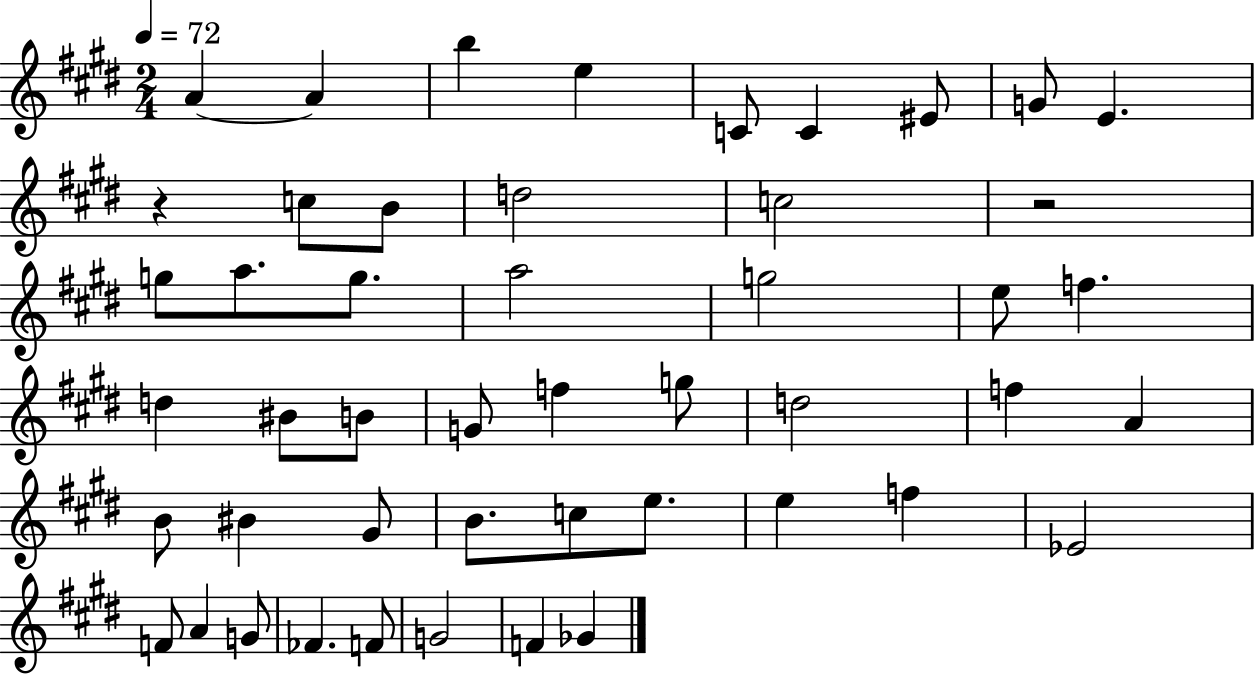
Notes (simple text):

A4/q A4/q B5/q E5/q C4/e C4/q E#4/e G4/e E4/q. R/q C5/e B4/e D5/h C5/h R/h G5/e A5/e. G5/e. A5/h G5/h E5/e F5/q. D5/q B#4/e B4/e G4/e F5/q G5/e D5/h F5/q A4/q B4/e B#4/q G#4/e B4/e. C5/e E5/e. E5/q F5/q Eb4/h F4/e A4/q G4/e Fb4/q. F4/e G4/h F4/q Gb4/q